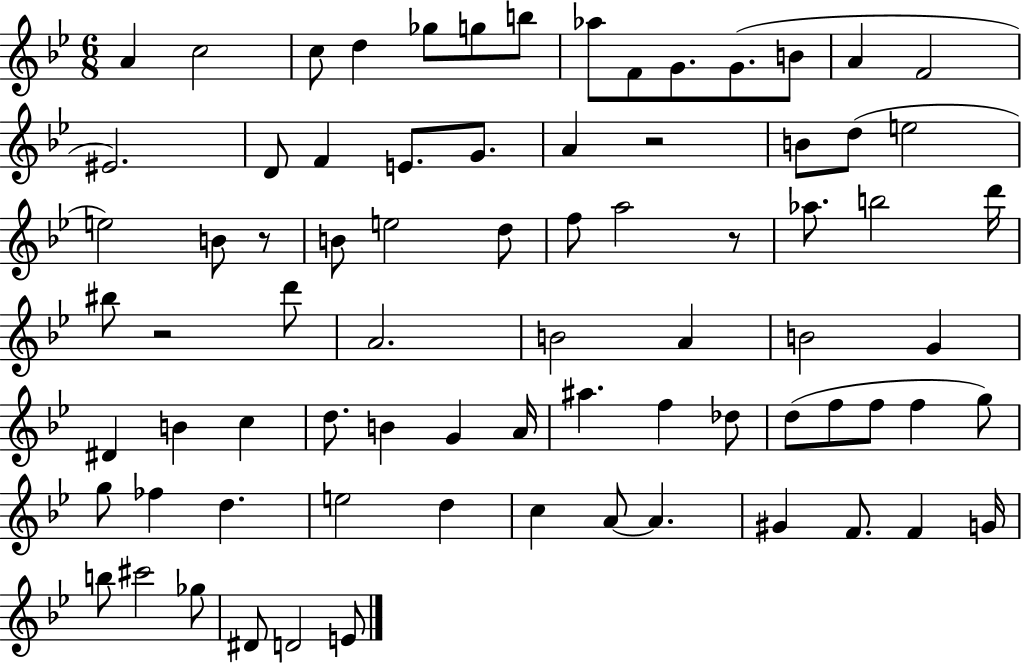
A4/q C5/h C5/e D5/q Gb5/e G5/e B5/e Ab5/e F4/e G4/e. G4/e. B4/e A4/q F4/h E#4/h. D4/e F4/q E4/e. G4/e. A4/q R/h B4/e D5/e E5/h E5/h B4/e R/e B4/e E5/h D5/e F5/e A5/h R/e Ab5/e. B5/h D6/s B#5/e R/h D6/e A4/h. B4/h A4/q B4/h G4/q D#4/q B4/q C5/q D5/e. B4/q G4/q A4/s A#5/q. F5/q Db5/e D5/e F5/e F5/e F5/q G5/e G5/e Fb5/q D5/q. E5/h D5/q C5/q A4/e A4/q. G#4/q F4/e. F4/q G4/s B5/e C#6/h Gb5/e D#4/e D4/h E4/e